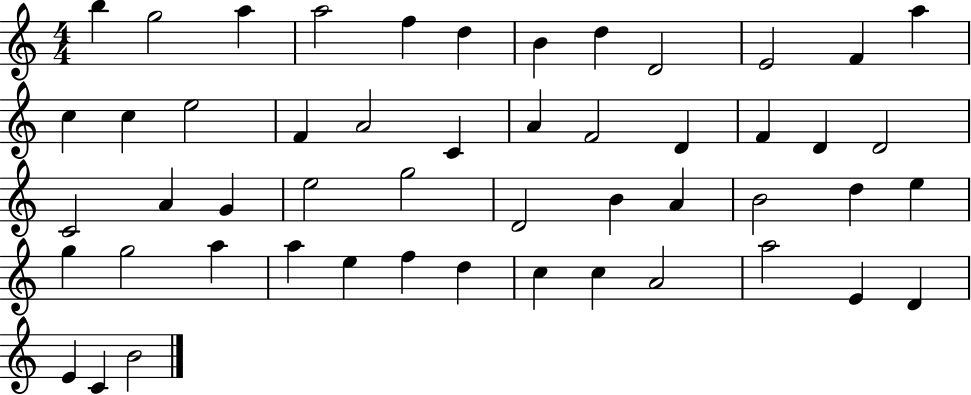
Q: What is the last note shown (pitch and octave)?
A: B4